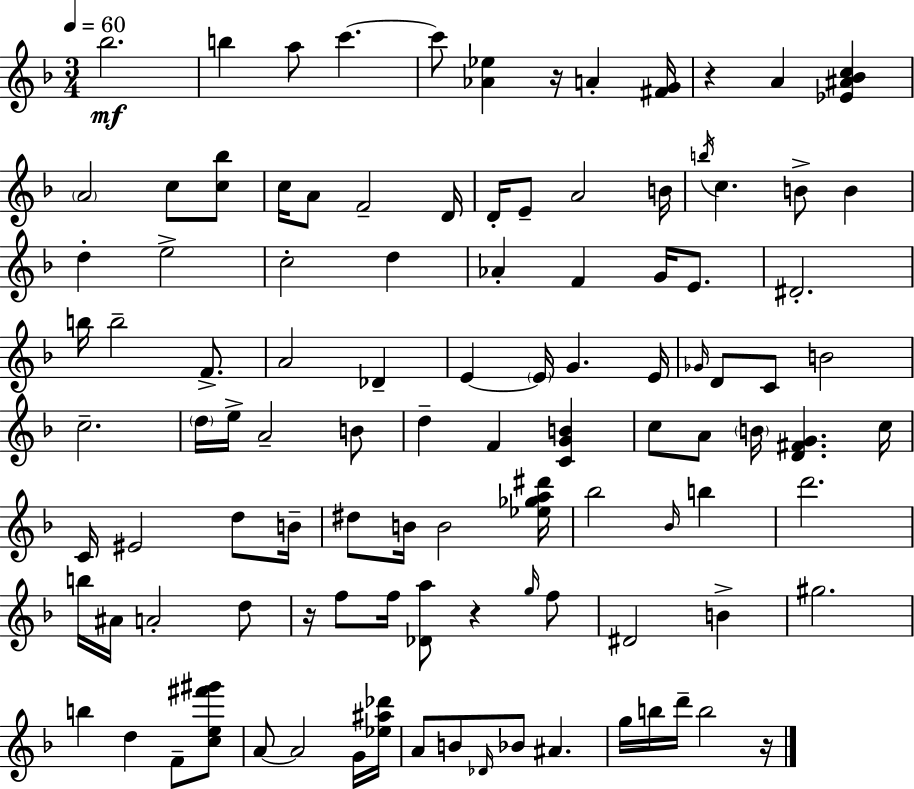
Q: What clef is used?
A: treble